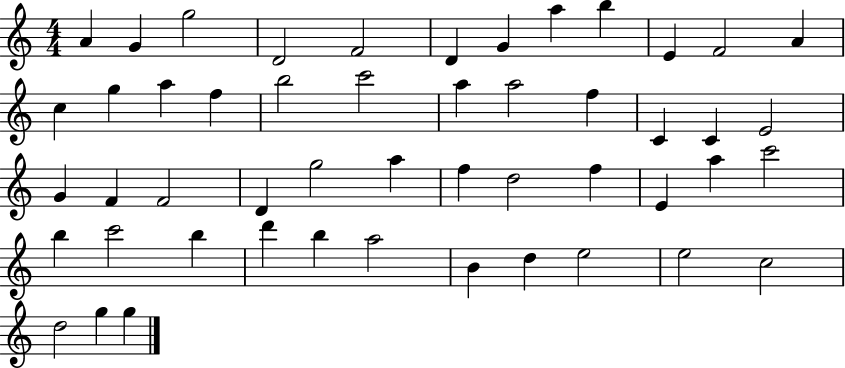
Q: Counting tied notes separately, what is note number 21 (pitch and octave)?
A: F5